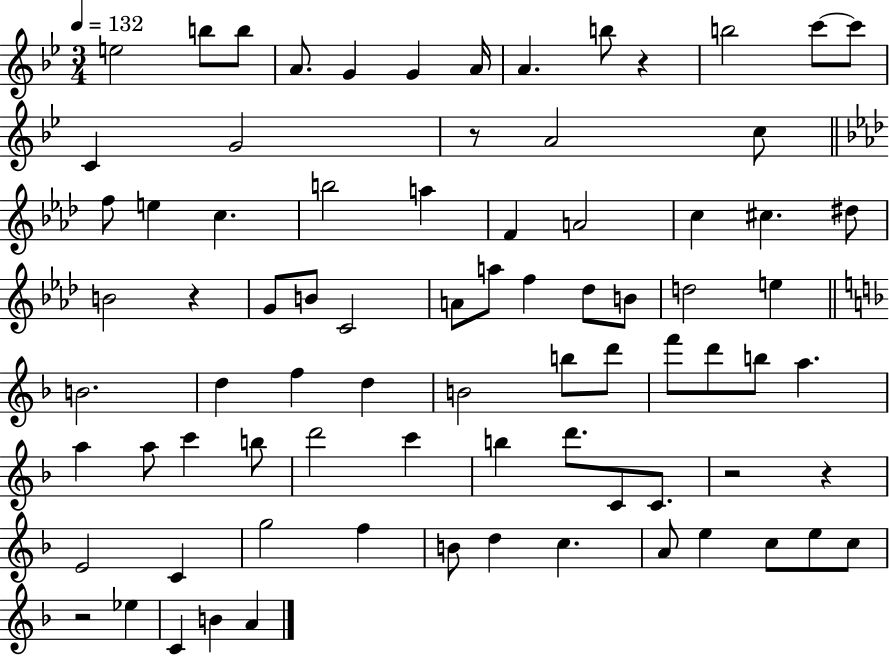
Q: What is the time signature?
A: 3/4